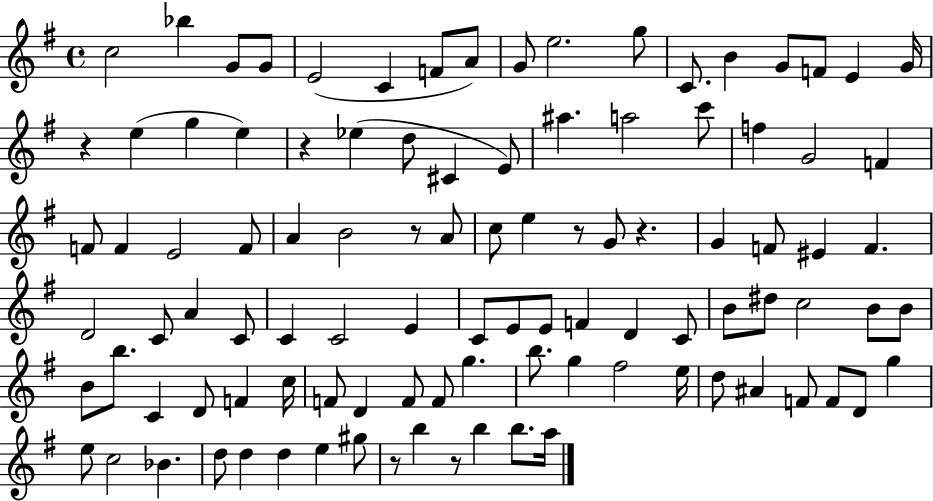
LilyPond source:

{
  \clef treble
  \time 4/4
  \defaultTimeSignature
  \key g \major
  c''2 bes''4 g'8 g'8 | e'2( c'4 f'8 a'8) | g'8 e''2. g''8 | c'8. b'4 g'8 f'8 e'4 g'16 | \break r4 e''4( g''4 e''4) | r4 ees''4( d''8 cis'4 e'8) | ais''4. a''2 c'''8 | f''4 g'2 f'4 | \break f'8 f'4 e'2 f'8 | a'4 b'2 r8 a'8 | c''8 e''4 r8 g'8 r4. | g'4 f'8 eis'4 f'4. | \break d'2 c'8 a'4 c'8 | c'4 c'2 e'4 | c'8 e'8 e'8 f'4 d'4 c'8 | b'8 dis''8 c''2 b'8 b'8 | \break b'8 b''8. c'4 d'8 f'4 c''16 | f'8 d'4 f'8 f'8 g''4. | b''8. g''4 fis''2 e''16 | d''8 ais'4 f'8 f'8 d'8 g''4 | \break e''8 c''2 bes'4. | d''8 d''4 d''4 e''4 gis''8 | r8 b''4 r8 b''4 b''8. a''16 | \bar "|."
}